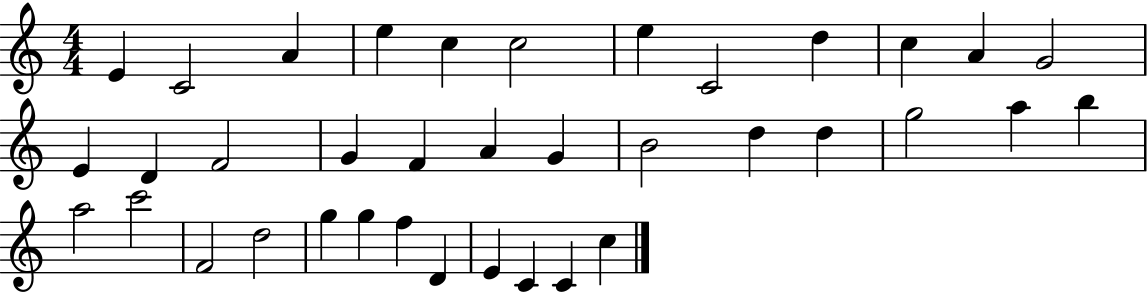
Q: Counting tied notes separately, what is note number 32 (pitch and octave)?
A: F5